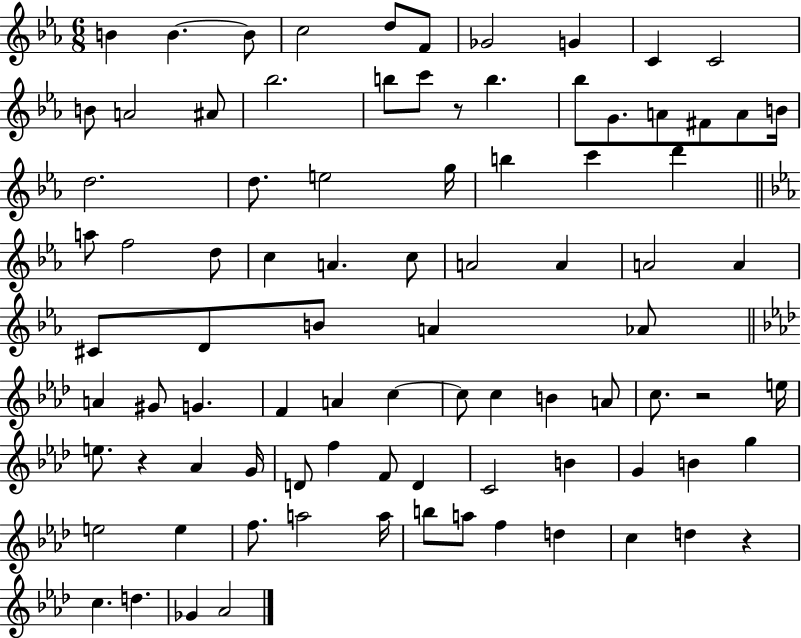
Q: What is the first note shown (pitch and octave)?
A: B4